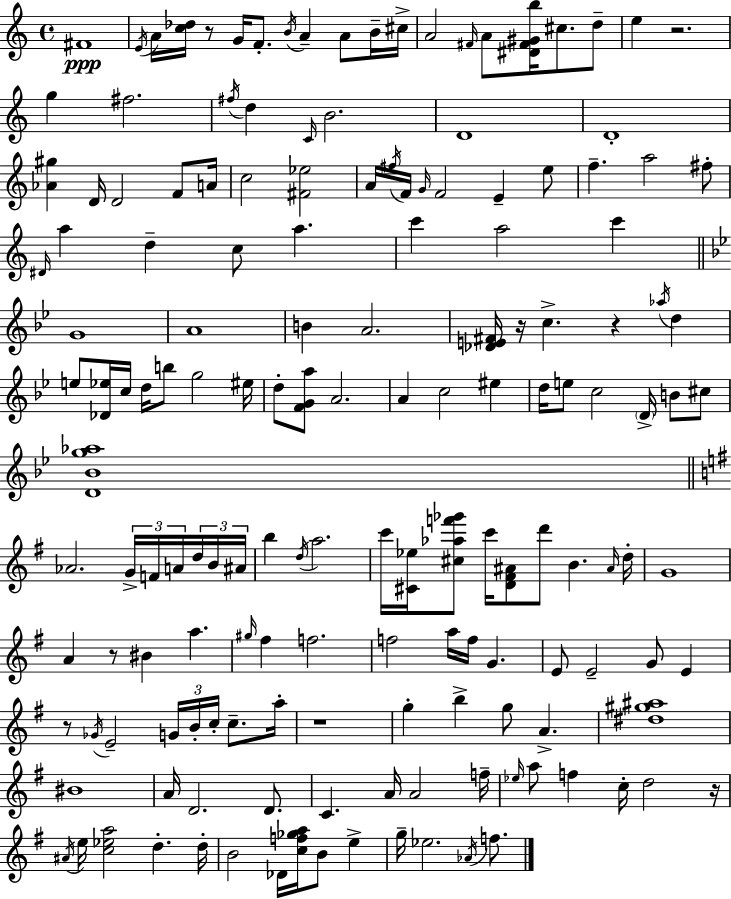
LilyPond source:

{
  \clef treble
  \time 4/4
  \defaultTimeSignature
  \key a \minor
  fis'1\ppp | \acciaccatura { e'16 } a'16 <c'' des''>16 r8 g'16 f'8.-. \acciaccatura { b'16 } a'4-- a'8 b'16-- cis''16-> | a'2 \grace { fis'16 } a'8 <dis' fis' gis' b''>16 cis''8. d''8-- | e''4 r2. | \break g''4 fis''2. | \acciaccatura { fis''16 } d''4 \grace { c'16 } b'2. | d'1 | d'1-. | \break <aes' gis''>4 d'16 d'2 f'8 a'16 | c''2 <fis' ees''>2 | a'16 \acciaccatura { fis''16 } f'16 \grace { g'16 } f'2 e'4-- e''8 | f''4.-- a''2 fis''8-. | \break \grace { dis'16 } a''4 d''4-- c''8 a''4. | c'''4 a''2 c'''4 | \bar "||" \break \key g \minor g'1 | a'1 | b'4 a'2. | <des' e' fis'>16 r16 c''4.-> r4 \acciaccatura { aes''16 } d''4 | \break e''8 <des' ees''>16 c''16 d''16 b''8 g''2 eis''16 | d''8-. <f' g' a''>8 a'2. | a'4 c''2 eis''4 | d''16 e''8 c''2 \parenthesize d'16-> b'8 cis''8 | \break <d' bes' g'' aes''>1 | \bar "||" \break \key g \major aes'2. \tuplet 3/2 { g'16-> f'16 a'16 } \tuplet 3/2 { d''16 b'16 ais'16 } | b''4 \acciaccatura { d''16 } a''2. | c'''16 <cis' ees''>16 <cis'' aes'' f''' ges'''>8 c'''16 <d' fis' ais'>8 d'''8 b'4. \grace { ais'16 } d''16-. | g'1 | \break a'4 r8 bis'4 a''4. | \grace { gis''16 } fis''4 f''2. | f''2 a''16 f''16 g'4. | e'8 e'2-- g'8 e'4 | \break r8 \acciaccatura { ges'16 } e'2-- \tuplet 3/2 { g'16 b'16-. c''16-. } c''8.-- a''16-. | r1 | g''4-. b''4-> g''8 a'4.-> | <dis'' gis'' ais''>1 | \break bis'1 | a'16 d'2. d'8. | c'4. a'16 a'2 f''16-- | \grace { ees''16 } a''8 f''4 c''16-. d''2 r16 | \break \acciaccatura { ais'16 } e''16 <c'' ees'' a''>2 d''4.-. d''16-. | b'2 des'16 <c'' f'' ges'' a''>16 b'8 e''4-> | g''16-- ees''2. \acciaccatura { aes'16 } f''8. | \bar "|."
}